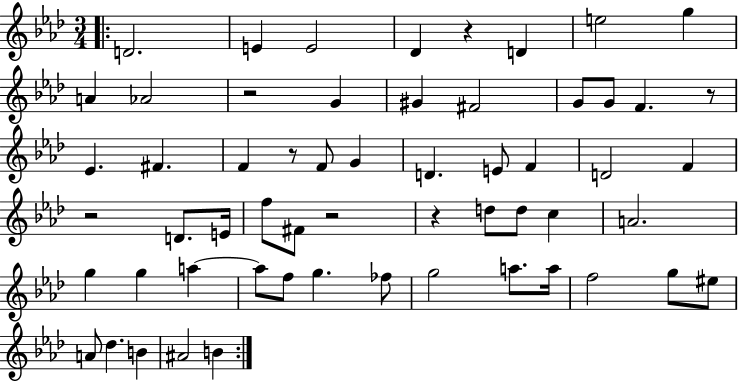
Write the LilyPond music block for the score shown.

{
  \clef treble
  \numericTimeSignature
  \time 3/4
  \key aes \major
  \repeat volta 2 { \bar ".|:" d'2. | e'4 e'2 | des'4 r4 d'4 | e''2 g''4 | \break a'4 aes'2 | r2 g'4 | gis'4 fis'2 | g'8 g'8 f'4. r8 | \break ees'4. fis'4. | f'4 r8 f'8 g'4 | d'4. e'8 f'4 | d'2 f'4 | \break r2 d'8. e'16 | f''8 fis'8 r2 | r4 d''8 d''8 c''4 | a'2. | \break g''4 g''4 a''4~ | a''8 f''8 g''4. fes''8 | g''2 a''8. a''16 | f''2 g''8 eis''8 | \break a'8 des''4. b'4 | ais'2 b'4 | }
}